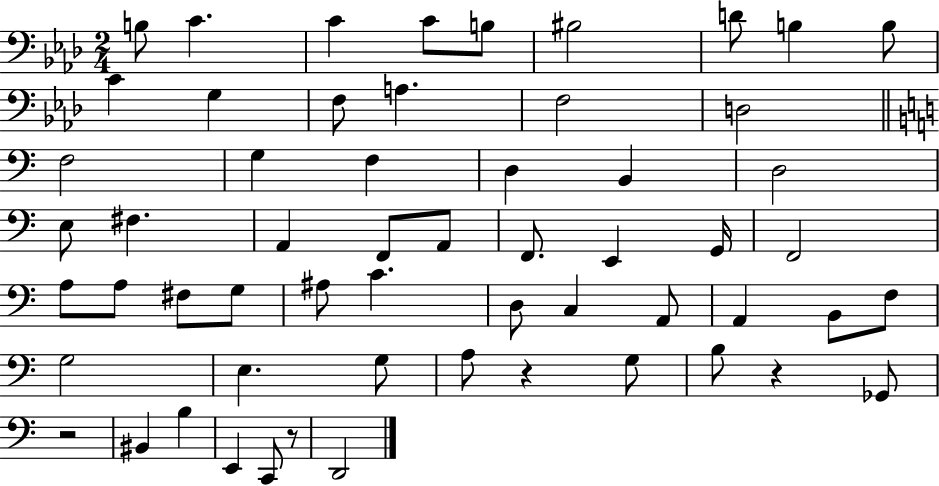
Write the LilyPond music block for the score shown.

{
  \clef bass
  \numericTimeSignature
  \time 2/4
  \key aes \major
  b8 c'4. | c'4 c'8 b8 | bis2 | d'8 b4 b8 | \break c'4 g4 | f8 a4. | f2 | d2 | \break \bar "||" \break \key c \major f2 | g4 f4 | d4 b,4 | d2 | \break e8 fis4. | a,4 f,8 a,8 | f,8. e,4 g,16 | f,2 | \break a8 a8 fis8 g8 | ais8 c'4. | d8 c4 a,8 | a,4 b,8 f8 | \break g2 | e4. g8 | a8 r4 g8 | b8 r4 ges,8 | \break r2 | bis,4 b4 | e,4 c,8 r8 | d,2 | \break \bar "|."
}